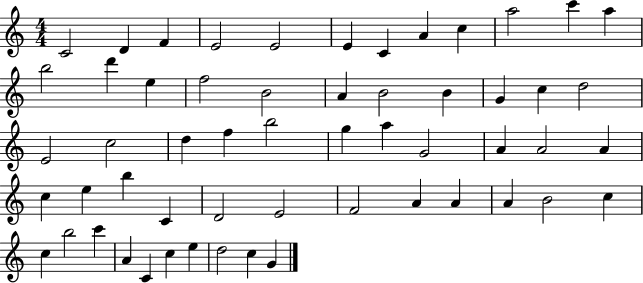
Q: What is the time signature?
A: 4/4